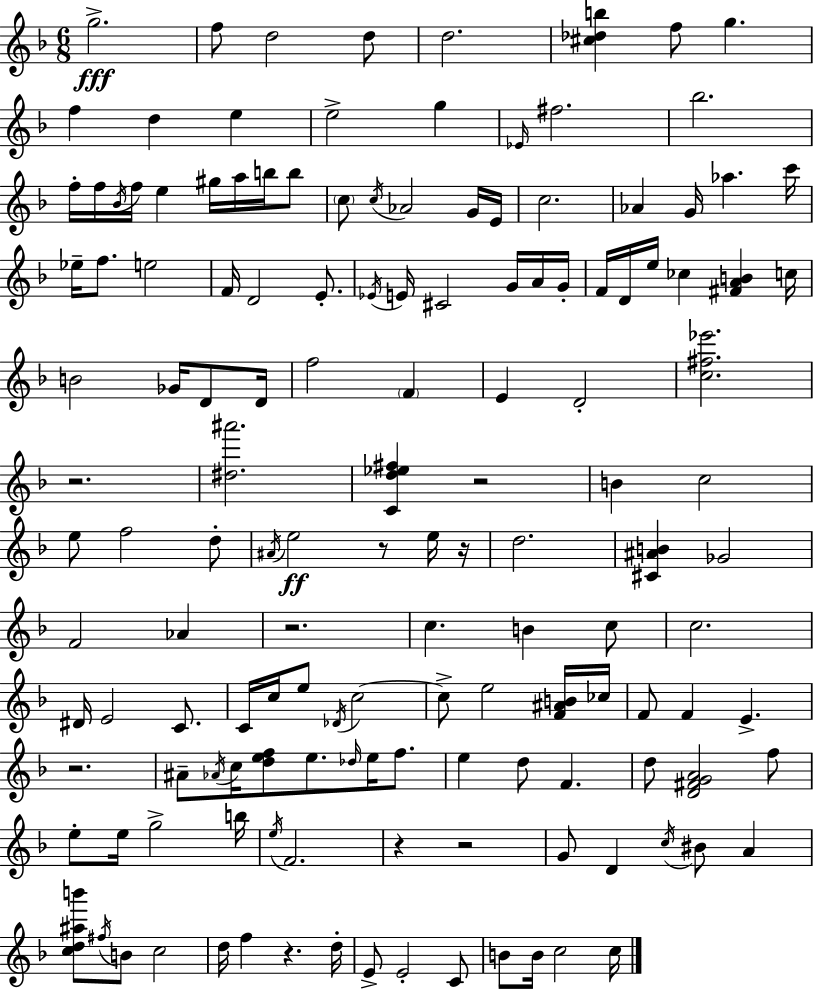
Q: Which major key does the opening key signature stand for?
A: F major